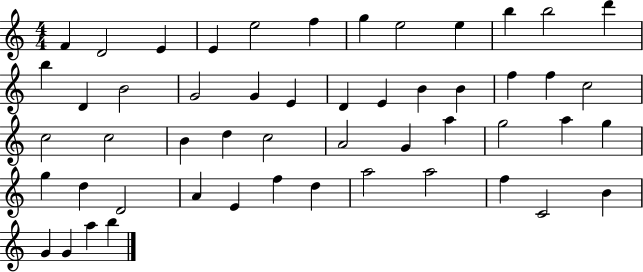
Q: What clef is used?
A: treble